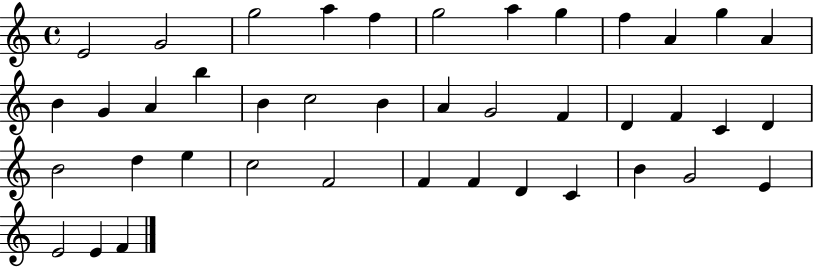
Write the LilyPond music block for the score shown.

{
  \clef treble
  \time 4/4
  \defaultTimeSignature
  \key c \major
  e'2 g'2 | g''2 a''4 f''4 | g''2 a''4 g''4 | f''4 a'4 g''4 a'4 | \break b'4 g'4 a'4 b''4 | b'4 c''2 b'4 | a'4 g'2 f'4 | d'4 f'4 c'4 d'4 | \break b'2 d''4 e''4 | c''2 f'2 | f'4 f'4 d'4 c'4 | b'4 g'2 e'4 | \break e'2 e'4 f'4 | \bar "|."
}